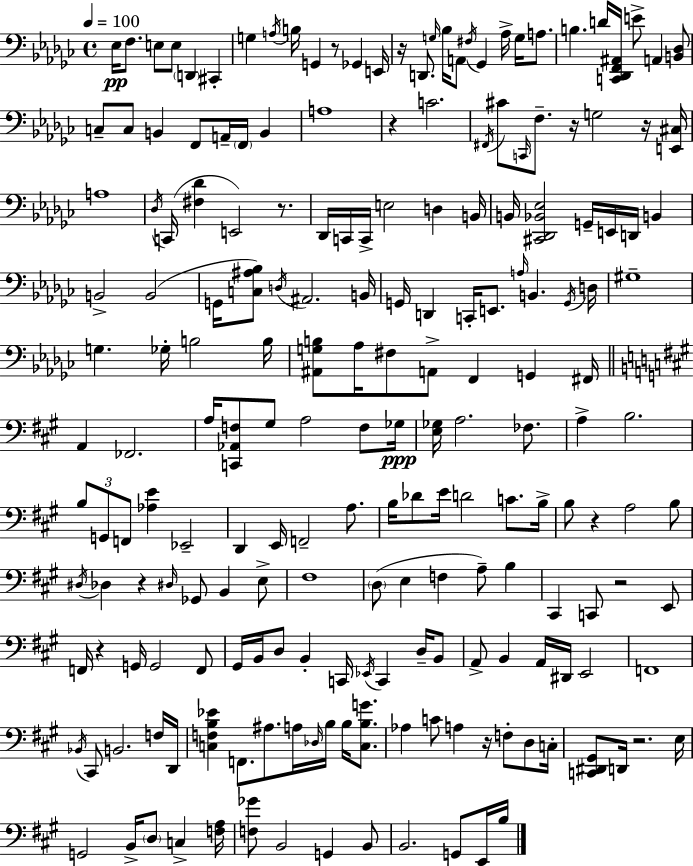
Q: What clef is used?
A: bass